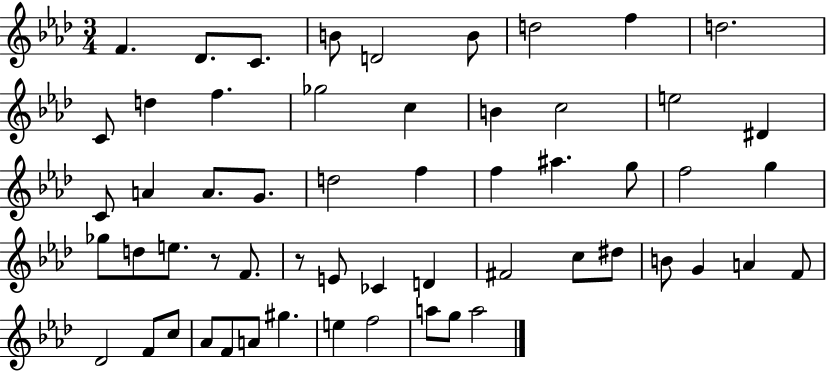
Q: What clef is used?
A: treble